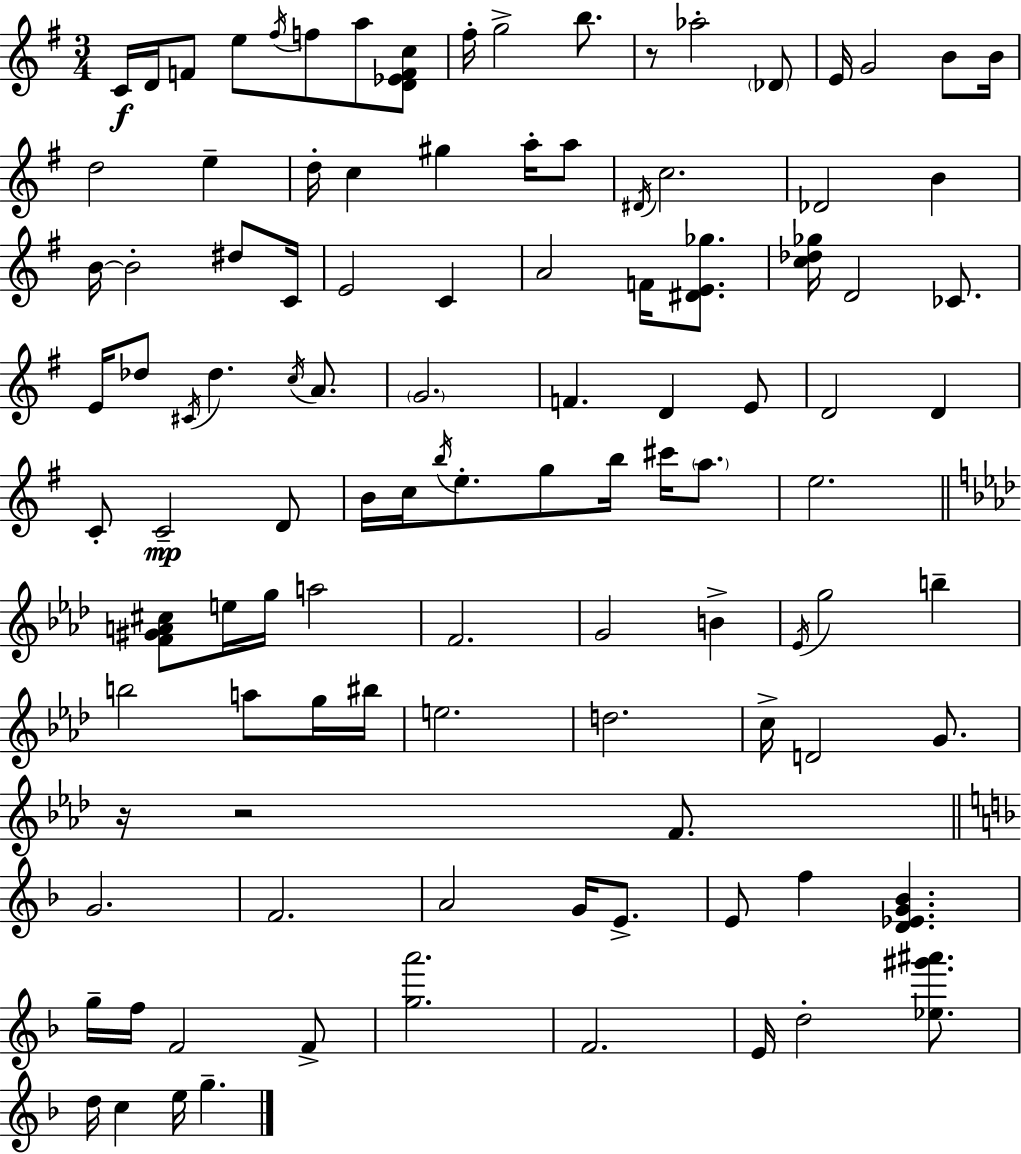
C4/s D4/s F4/e E5/e {F#5/s} F5/e A5/e [D4,Eb4,F4,C5]/e F#5/s G5/h B5/e. R/e Ab5/h Db4/e E4/s G4/h B4/e B4/s D5/h E5/q D5/s C5/q G#5/q A5/s A5/e {D#4/s} C5/h. Db4/h B4/q B4/s B4/h D#5/e C4/s E4/h C4/q A4/h F4/s [D#4,E4,Gb5]/e. [C5,Db5,Gb5]/s D4/h Cb4/e. E4/s Db5/e {C#4/s} Db5/q. {C5/s} A4/e. G4/h. F4/q. D4/q E4/e D4/h D4/q C4/e C4/h D4/e B4/s C5/s {B5/s} E5/e. G5/e B5/s C#6/s A5/e. E5/h. [F4,G#4,A4,C#5]/e E5/s G5/s A5/h F4/h. G4/h B4/q {Eb4/s} G5/h B5/q B5/h A5/e G5/s B#5/s E5/h. D5/h. C5/s D4/h G4/e. R/s R/h F4/e. G4/h. F4/h. A4/h G4/s E4/e. E4/e F5/q [D4,Eb4,G4,Bb4]/q. G5/s F5/s F4/h F4/e [G5,A6]/h. F4/h. E4/s D5/h [Eb5,G#6,A#6]/e. D5/s C5/q E5/s G5/q.